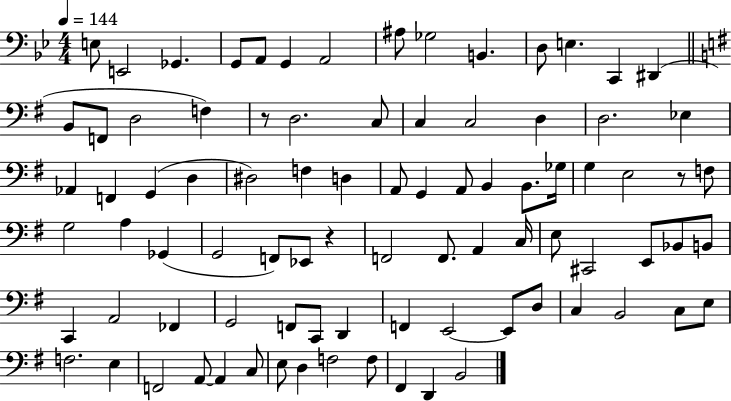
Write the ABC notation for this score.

X:1
T:
M:4/4
L:1/8
Q:1/4=144
K:Bb clef=bass
=E, =E,,4 _G,,3 | G,, A,, G,,2 A,,4 | ^A, _G,4 =B,,3 | D, =E,3 C,,2 (^D,,2 ||
K:G clef=bass
B,, =F,, D,4 =F,2) | z D,6 C, | C,2 C,4 D,2 | D,6 _E,2 |
_A,,2 =F,,2 (G,,2 D,2 | ^D,4) =F,2 =D,2 | A,, G,,2 A,, B,,2 B,,3/2 _G,/2 | G,2 E,4 z =F, |
G,4 A,2 (_G,,2 | G,,4 =F,,) _E,, z2 | =F,,4 =F,,3/2 A,,2 C,/2 | E, ^C,,4 E,, _B,, =B,, |
C,,2 A,,4 _F,,2 | G,,4 =F,, C,, D,,2 | =F,,2 E,,4- E,, D, | C,2 B,,4 C, E, |
=F,6 E,2 | =F,,4 A,,- A,,2 C, | E, D,2 =F,4 =F, | F,,2 D,,2 B,,4 |]